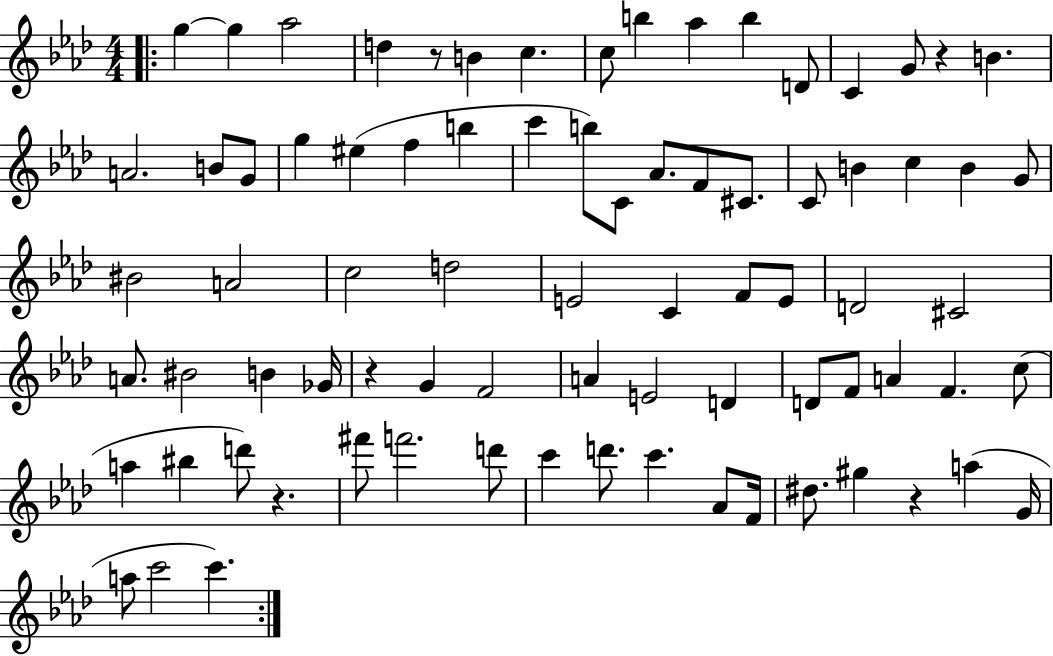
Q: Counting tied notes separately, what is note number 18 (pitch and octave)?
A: G5